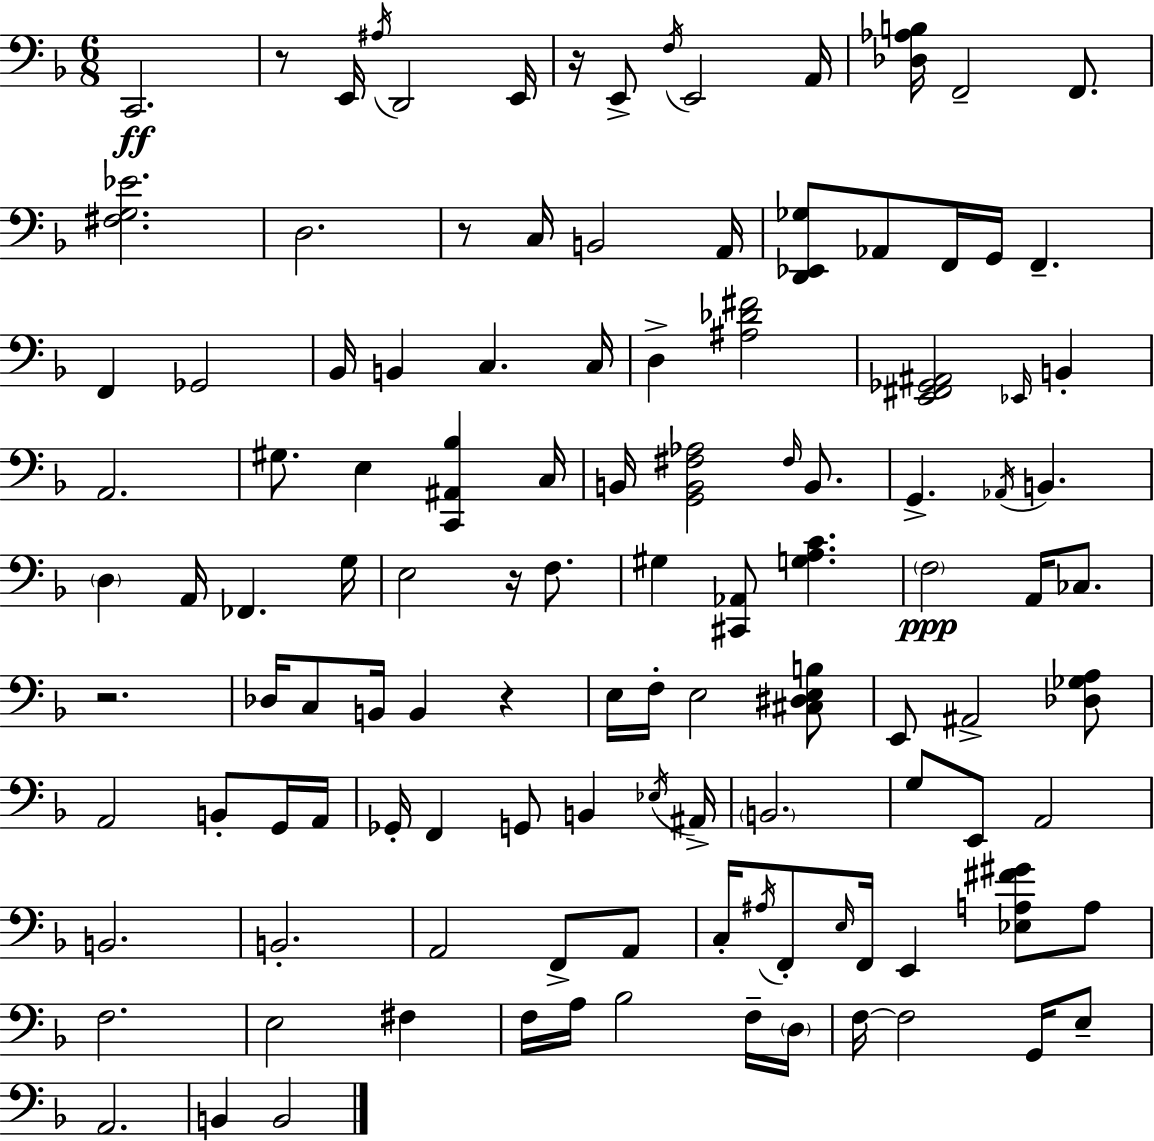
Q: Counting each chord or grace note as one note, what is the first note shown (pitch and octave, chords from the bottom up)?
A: C2